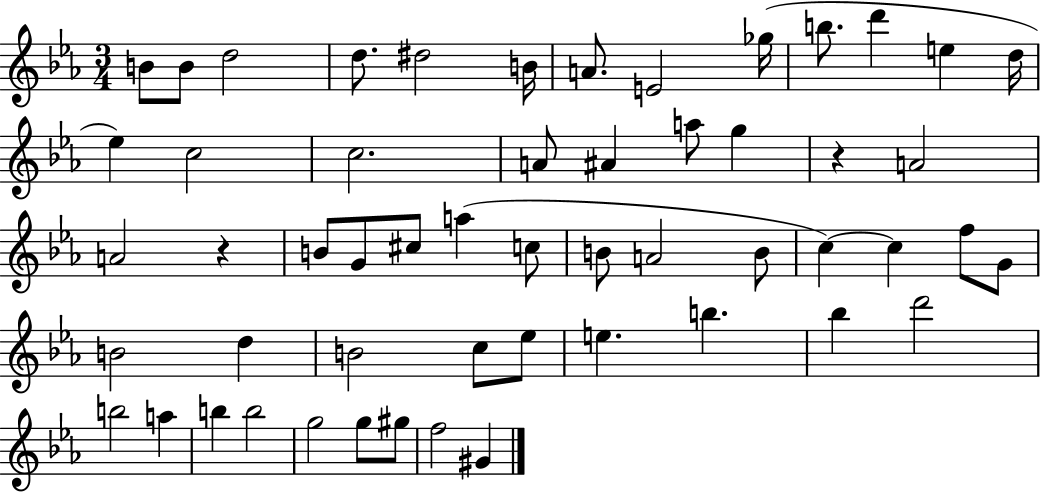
B4/e B4/e D5/h D5/e. D#5/h B4/s A4/e. E4/h Gb5/s B5/e. D6/q E5/q D5/s Eb5/q C5/h C5/h. A4/e A#4/q A5/e G5/q R/q A4/h A4/h R/q B4/e G4/e C#5/e A5/q C5/e B4/e A4/h B4/e C5/q C5/q F5/e G4/e B4/h D5/q B4/h C5/e Eb5/e E5/q. B5/q. Bb5/q D6/h B5/h A5/q B5/q B5/h G5/h G5/e G#5/e F5/h G#4/q